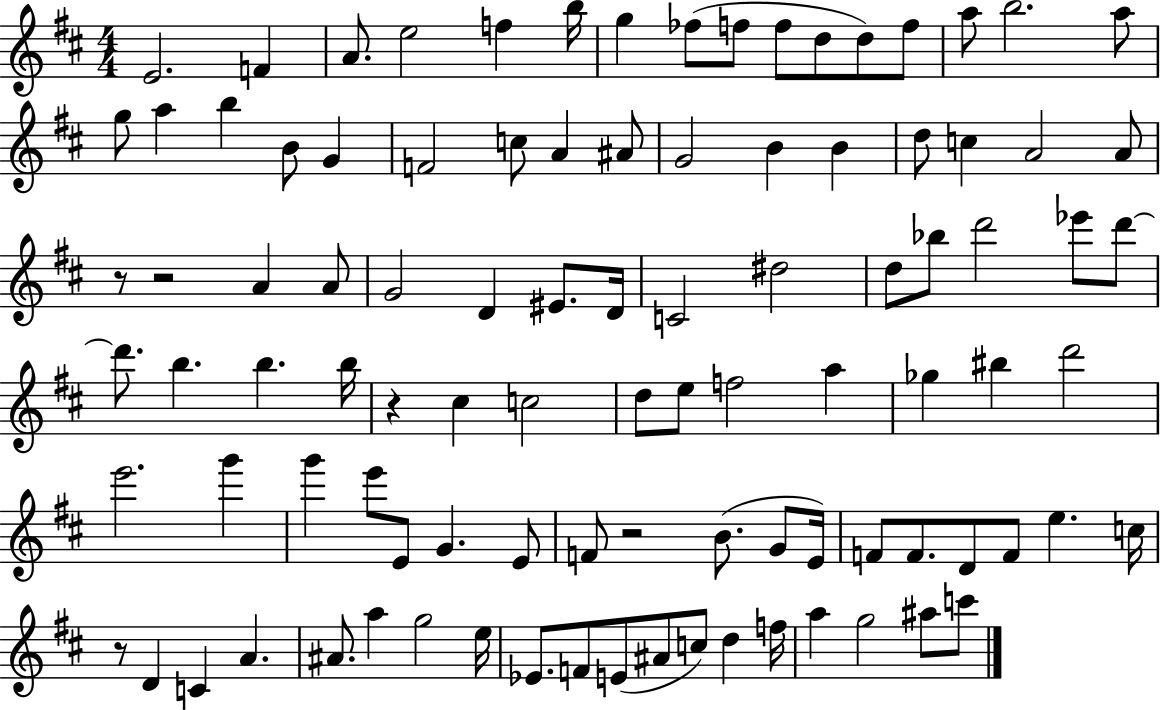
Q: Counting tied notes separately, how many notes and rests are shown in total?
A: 98